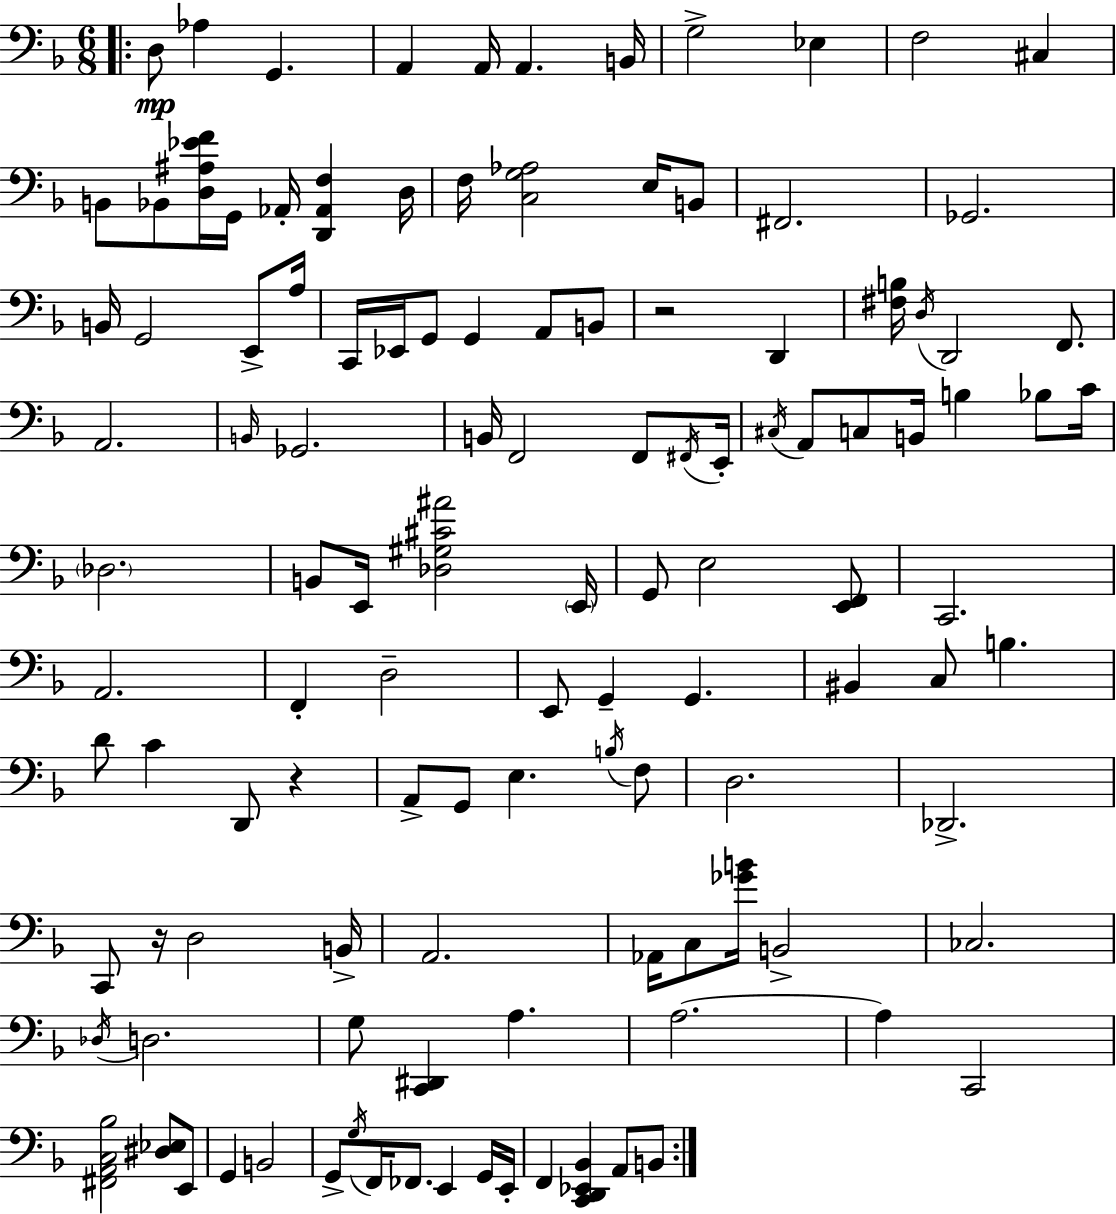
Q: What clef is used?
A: bass